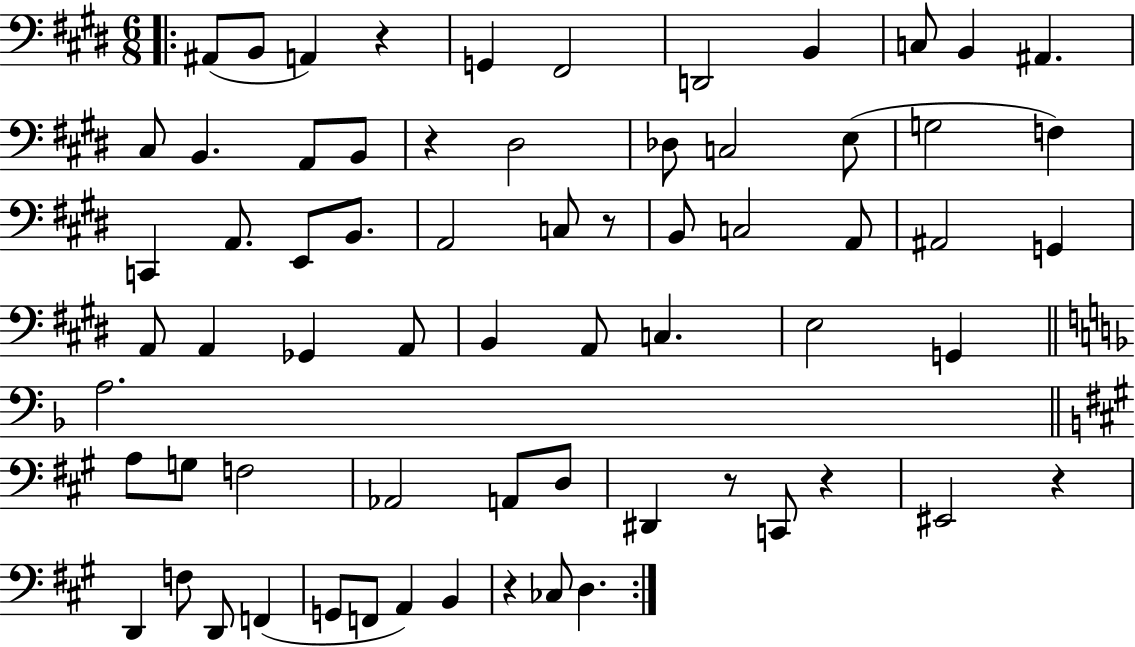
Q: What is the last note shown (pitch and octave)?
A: D3